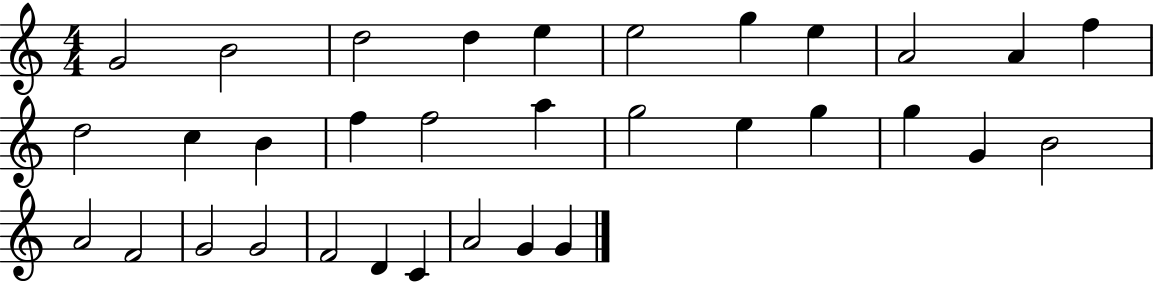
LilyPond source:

{
  \clef treble
  \numericTimeSignature
  \time 4/4
  \key c \major
  g'2 b'2 | d''2 d''4 e''4 | e''2 g''4 e''4 | a'2 a'4 f''4 | \break d''2 c''4 b'4 | f''4 f''2 a''4 | g''2 e''4 g''4 | g''4 g'4 b'2 | \break a'2 f'2 | g'2 g'2 | f'2 d'4 c'4 | a'2 g'4 g'4 | \break \bar "|."
}